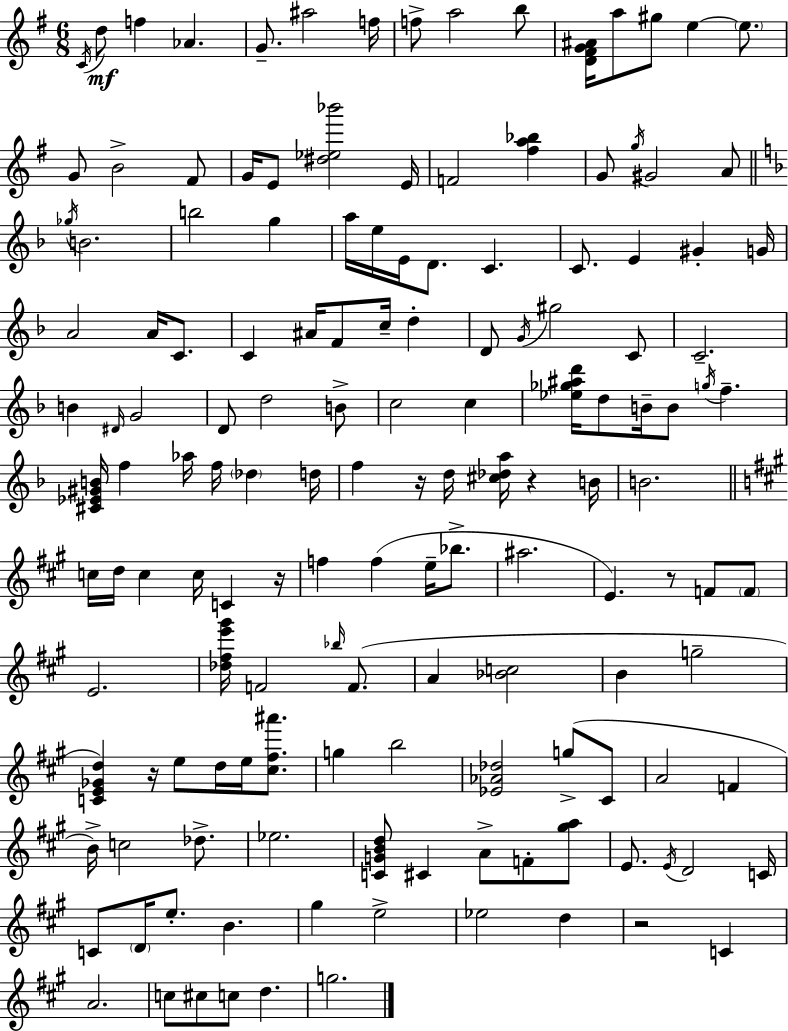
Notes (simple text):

{C4/s} D5/e F5/q Ab4/q. G4/e. A#5/h F5/s F5/e A5/h B5/e [D4,F#4,G4,A#4]/s A5/e G#5/e E5/q E5/e. G4/e B4/h F#4/e G4/s E4/e [D#5,Eb5,Bb6]/h E4/s F4/h [F#5,A5,Bb5]/q G4/e {G5/s} G#4/h A4/e {Gb5/s} B4/h. B5/h G5/q A5/s E5/s E4/s D4/e. C4/q. C4/e. E4/q G#4/q G4/s A4/h A4/s C4/e. C4/q A#4/s F4/e C5/s D5/q D4/e {G4/s} G#5/h C4/e C4/h. B4/q {D#4/s} G4/h D4/e D5/h B4/e C5/h C5/q [Eb5,Gb5,A#5,D6]/s D5/e B4/s B4/e {G5/s} F5/q. [C#4,Eb4,G#4,B4]/s F5/q Ab5/s F5/s Db5/q D5/s F5/q R/s D5/s [C#5,Db5,A5]/s R/q B4/s B4/h. C5/s D5/s C5/q C5/s C4/q R/s F5/q F5/q E5/s Bb5/e. A#5/h. E4/q. R/e F4/e F4/e E4/h. [Db5,F#5,E6,G#6]/s F4/h {Bb5/s} F4/e. A4/q [Bb4,C5]/h B4/q G5/h [C4,E4,Gb4,D5]/q R/s E5/e D5/s E5/s [C#5,F#5,A#6]/e. G5/q B5/h [Eb4,Ab4,Db5]/h G5/e C#4/e A4/h F4/q B4/s C5/h Db5/e. Eb5/h. [C4,G4,B4,D5]/e C#4/q A4/e F4/e [G#5,A5]/e E4/e. {E4/s} D4/h C4/s C4/e D4/s E5/e. B4/q. G#5/q E5/h Eb5/h D5/q R/h C4/q A4/h. C5/e C#5/e C5/e D5/q. G5/h.